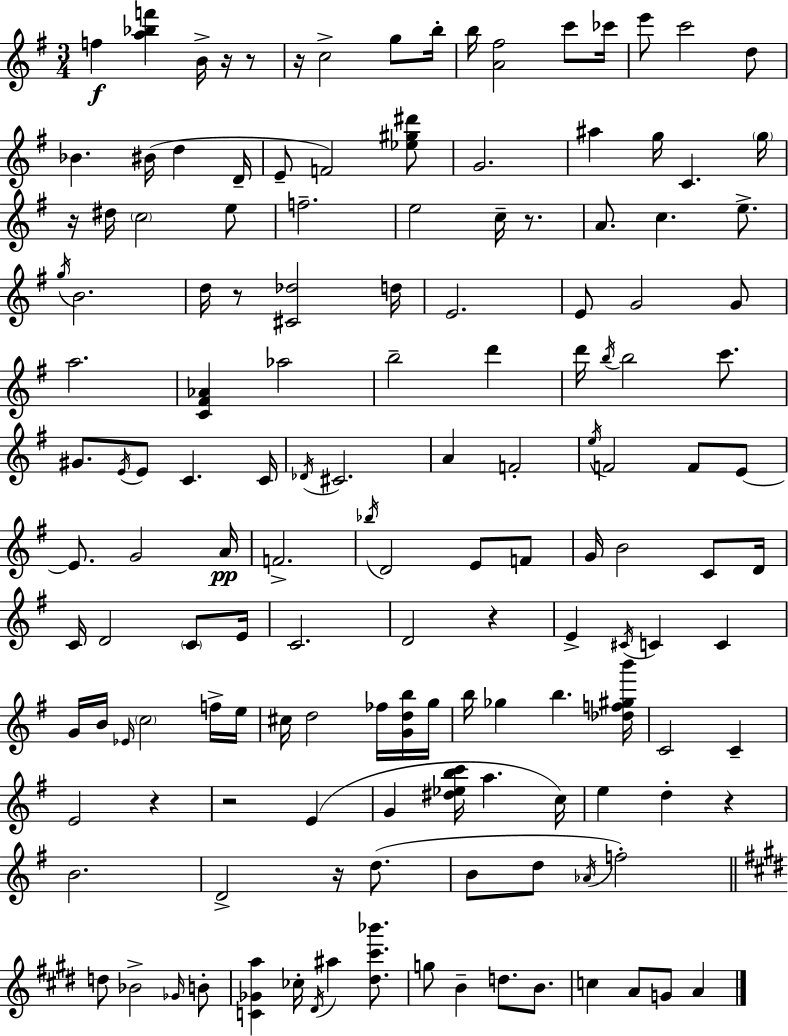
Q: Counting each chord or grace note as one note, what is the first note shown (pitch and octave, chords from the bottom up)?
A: F5